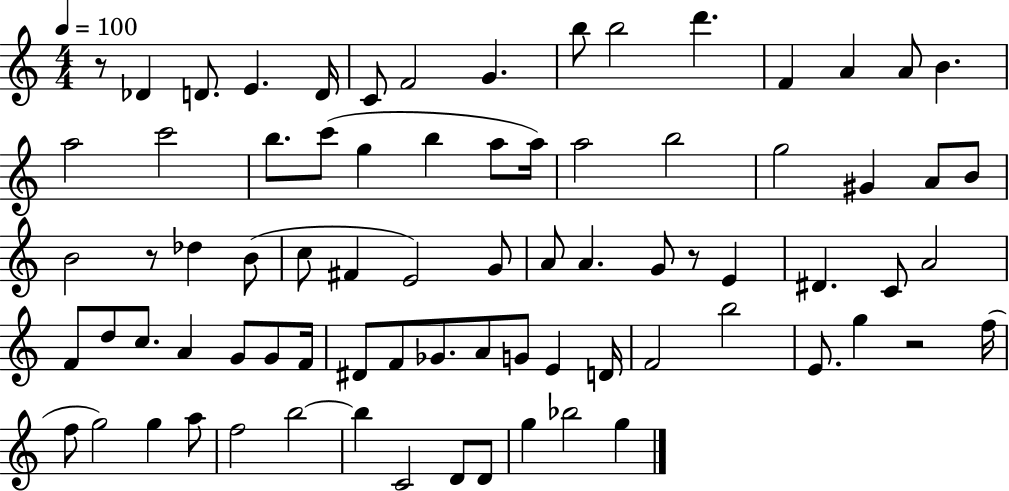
R/e Db4/q D4/e. E4/q. D4/s C4/e F4/h G4/q. B5/e B5/h D6/q. F4/q A4/q A4/e B4/q. A5/h C6/h B5/e. C6/e G5/q B5/q A5/e A5/s A5/h B5/h G5/h G#4/q A4/e B4/e B4/h R/e Db5/q B4/e C5/e F#4/q E4/h G4/e A4/e A4/q. G4/e R/e E4/q D#4/q. C4/e A4/h F4/e D5/e C5/e. A4/q G4/e G4/e F4/s D#4/e F4/e Gb4/e. A4/e G4/e E4/q D4/s F4/h B5/h E4/e. G5/q R/h F5/s F5/e G5/h G5/q A5/e F5/h B5/h B5/q C4/h D4/e D4/e G5/q Bb5/h G5/q